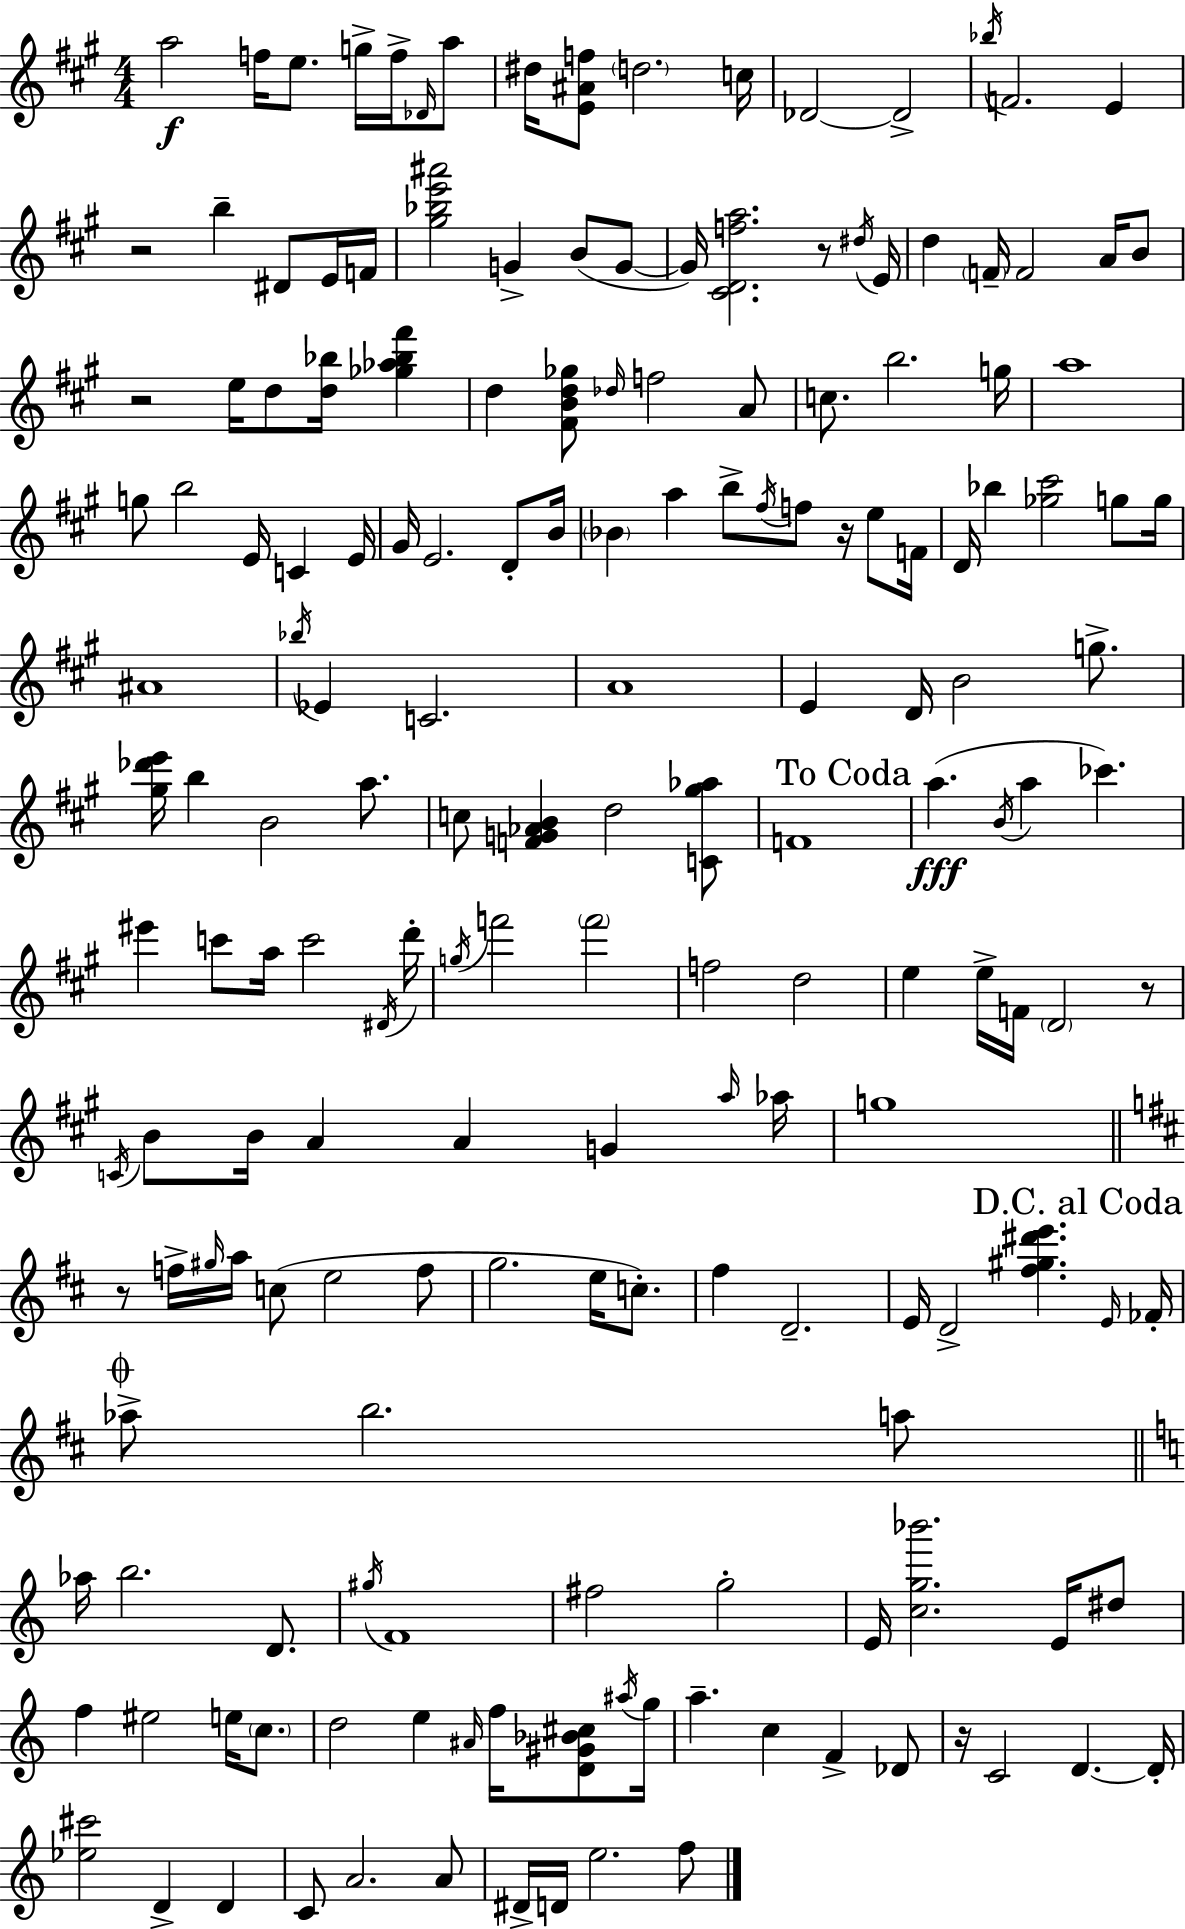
{
  \clef treble
  \numericTimeSignature
  \time 4/4
  \key a \major
  a''2\f f''16 e''8. g''16-> f''16-> \grace { des'16 } a''8 | dis''16 <e' ais' f''>8 \parenthesize d''2. c''16 | des'2~ des'2-> | \acciaccatura { bes''16 } f'2. e'4 | \break r2 b''4-- dis'8 e'16 f'16 | <gis'' bes'' e''' ais'''>2 g'4-> b'8( g'8~ | g'16) <cis' d' f'' a''>2. r8 \acciaccatura { dis''16 } e'16 | d''4 \parenthesize f'16-- f'2 a'16 b'8 | \break r2 e''16 d''8 <d'' bes''>16 <ges'' aes'' bes'' fis'''>4 | d''4 <fis' b' d'' ges''>8 \grace { des''16 } f''2 a'8 | c''8. b''2. g''16 | a''1 | \break g''8 b''2 e'16 c'4 e'16 | gis'16 e'2. d'8-. b'16 | \parenthesize bes'4 a''4 b''8-> \acciaccatura { fis''16 } f''8 r16 e''8 f'16 | d'16 bes''4 <ges'' cis'''>2 g''8 g''16 | \break ais'1 | \acciaccatura { bes''16 } ees'4 c'2. | a'1 | e'4 d'16 b'2 g''8.-> | \break <gis'' des''' e'''>16 b''4 b'2 a''8. | c''8 <f' g' aes' b'>4 d''2 <c' gis'' aes''>8 | f'1 | \once \override Score.RehearsalMark.break-visibility = #begin-of-line-invisible \once \override Score.RehearsalMark.self-alignment-X = #RIGHT \mark "To Coda" a''4.(\fff \acciaccatura { b'16 } a''4 ces'''4.) | \break eis'''4 c'''8 a''16 c'''2 \acciaccatura { dis'16 } d'''16-. | \acciaccatura { g''16 } f'''2 \parenthesize f'''2 | f''2 d''2 | e''4 e''16-> f'16 \parenthesize d'2 r8 | \break \acciaccatura { c'16 } b'8 b'16 a'4 a'4 g'4 \grace { a''16 } aes''16 | g''1 | \bar "||" \break \key d \major r8 f''16-> \grace { gis''16 } a''16 c''8( e''2 f''8 | g''2. e''16 c''8.-.) | fis''4 d'2.-- | e'16 d'2-> <fis'' gis'' dis''' e'''>4. \grace { e'16 } fes'16-. | \break \once \override Score.RehearsalMark.break-visibility = #begin-of-line-invisible \once \override Score.RehearsalMark.self-alignment-X = #RIGHT \mark "D.C. al Coda" <>^\markup { \musicglyph "scripts.coda" } aes''8-> b''2. a''8 | \bar "||" \break \key c \major aes''16 b''2. d'8. | \acciaccatura { gis''16 } f'1 | fis''2 g''2-. | e'16 <c'' g'' bes'''>2. e'16 dis''8 | \break f''4 eis''2 e''16 \parenthesize c''8. | d''2 e''4 \grace { ais'16 } f''16 <d' gis' bes' cis''>8 \acciaccatura { ais''16 } g''16 | a''4.-- c''4 f'4-> des'8 | r16 c'2 d'4.~ d'16-. | \break <ees'' cis'''>2 d'4-> d'4 | c'8 a'2. a'8 | dis'16-> d'16 e''2. f''8 | \bar "|."
}